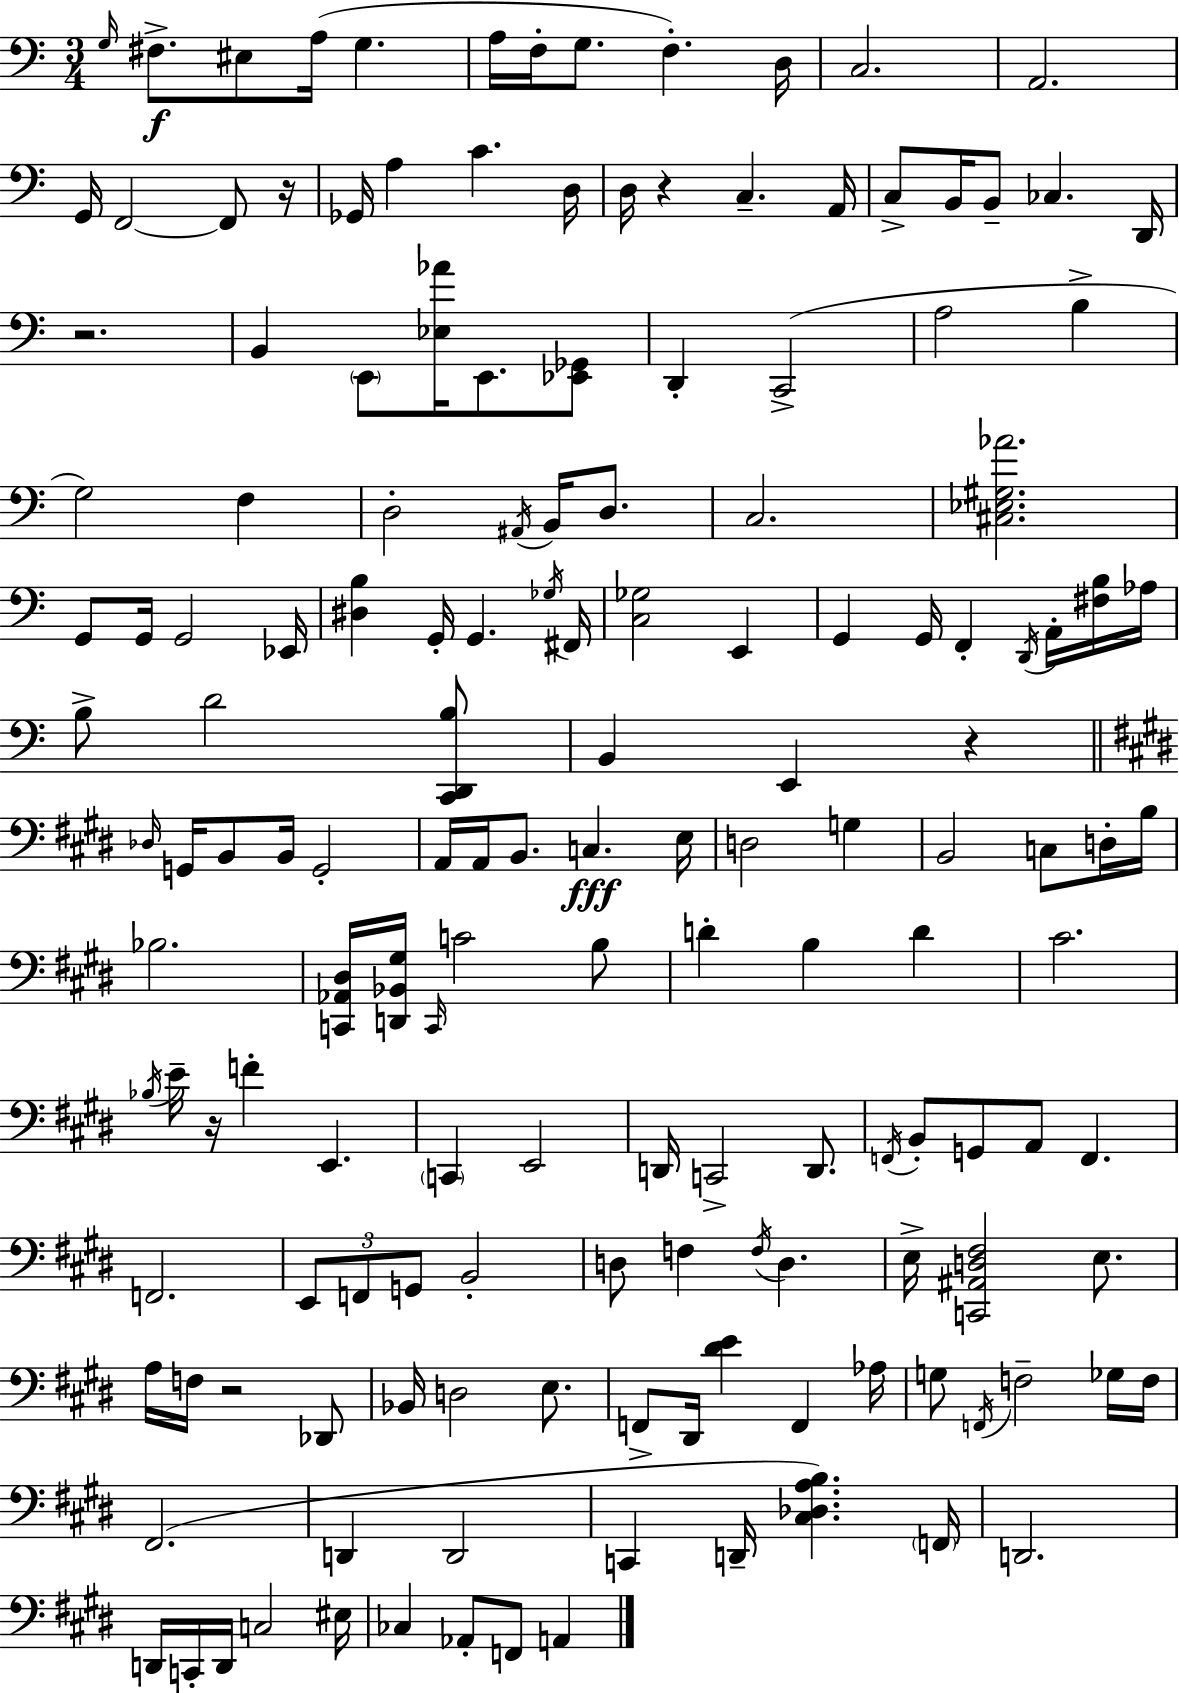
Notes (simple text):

{G3/s} F#3/e. E#3/e A3/s G3/q. A3/s F3/s G3/e. F3/q. D3/s C3/h. A2/h. G2/s F2/h F2/e R/s Gb2/s A3/q C4/q. D3/s D3/s R/q C3/q. A2/s C3/e B2/s B2/e Cb3/q. D2/s R/h. B2/q E2/e [Eb3,Ab4]/s E2/e. [Eb2,Gb2]/e D2/q C2/h A3/h B3/q G3/h F3/q D3/h {A#2/s} B2/s D3/e. C3/h. [C#3,Eb3,G#3,Ab4]/h. G2/e G2/s G2/h Eb2/s [D#3,B3]/q G2/s G2/q. {Gb3/s} F#2/s [C3,Gb3]/h E2/q G2/q G2/s F2/q {D2/s} A2/s [F#3,B3]/s Ab3/s B3/e D4/h [C2,D2,B3]/e B2/q E2/q R/q {Db3/s} G2/s B2/e B2/s G2/h A2/s A2/s B2/e. C3/q. E3/s D3/h G3/q B2/h C3/e D3/s B3/s Bb3/h. [C2,Ab2,D#3]/s [D2,Bb2,G#3]/s {C2/s} C4/h B3/e D4/q B3/q D4/q C#4/h. {Bb3/s} E4/s R/s F4/q E2/q. C2/q E2/h D2/s C2/h D2/e. {F2/s} B2/e G2/e A2/e F2/q. F2/h. 3(E2/e F2/e G2/e) B2/h D3/e F3/q {F3/s} D3/q. E3/s [C2,A#2,D3,F#3]/h E3/e. A3/s F3/s R/h Db2/e Bb2/s D3/h E3/e. F2/e D#2/s [D#4,E4]/q F2/q Ab3/s G3/e {F2/s} F3/h Gb3/s F3/s F#2/h. D2/q D2/h C2/q D2/s [C#3,Db3,A3,B3]/q. F2/s D2/h. D2/s C2/s D2/s C3/h E#3/s Cb3/q Ab2/e F2/e A2/q